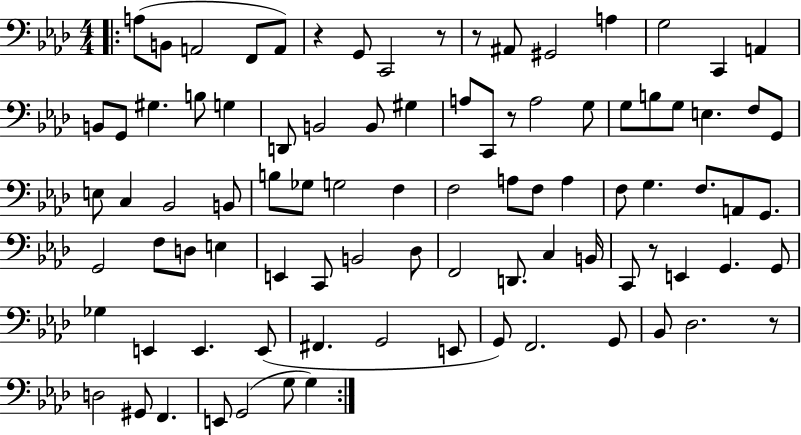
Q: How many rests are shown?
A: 6